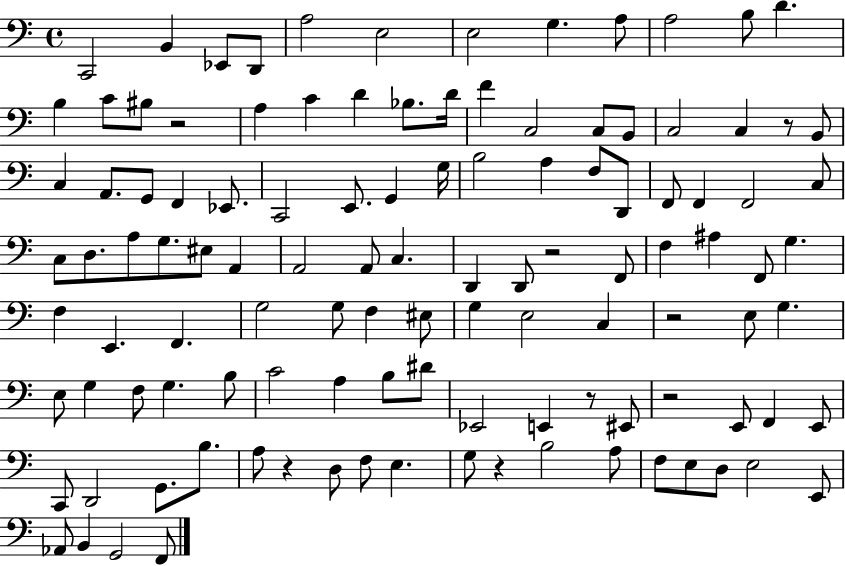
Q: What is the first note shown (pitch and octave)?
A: C2